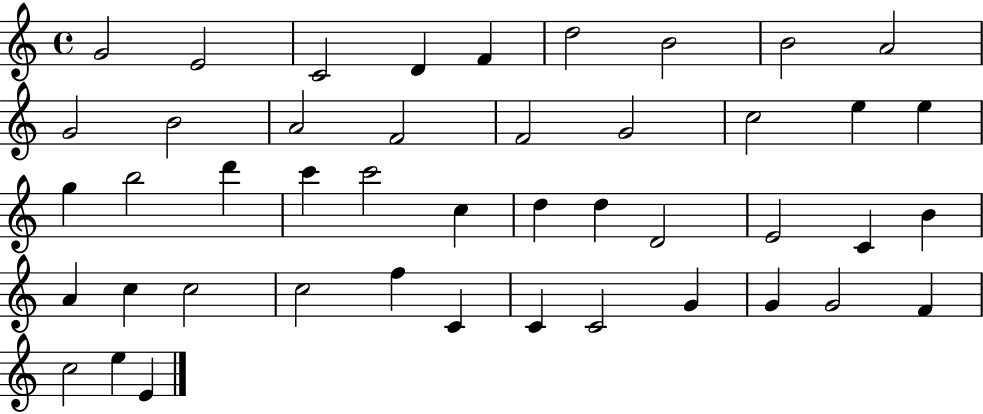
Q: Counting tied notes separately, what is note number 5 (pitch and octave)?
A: F4